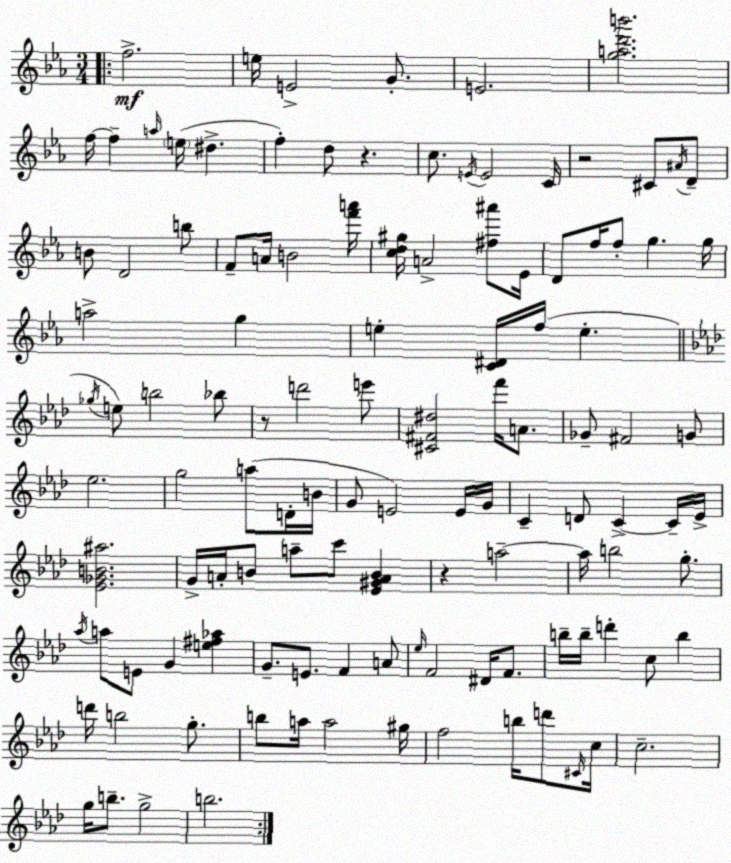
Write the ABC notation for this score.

X:1
T:
M:3/4
L:1/8
K:Cm
|: !mf!!accent!f6 | =e/2 !accent!=E4 .G3/2 | =E6 | [g=ad'=b']6 |
f/2- !tenuto!f2 {=a/2} (=e/2 !accent!^d3 | .f2) d z3 | c3/2 {/=E/2} =E4 C/2 | z4 ^C {/^A/2} !tenuto!D |
=B D4 =b | !tenuto!F =A/2 =B4 [f'=a']/2 | [cd^g]/2 !accent!=A4 [^f^a'] E/2 | D f/2 .f g3 g/2 |
!accent!=a4 g2 | .=e2 [C^D]/2 (f/2 .=e3 ||
K:Fm
{/_g/2} =e) =b4 _b | z =d'4 =e' | [^C^F^d]4 =f'/2 =A3/2 | !tenuto!_G ^F4 =G |
e6 | g4 (=a .=D/2 =B/2 | G =E4) =E/2 G/2 | !tenuto!C2 =D !accent!C2- !tenuto!C/2 !accent!E/2 |
[E_G=B^a]6 | !accent!G/2 .=A/2 =B !tenuto!=a c' [E^G=A=B]2 | z2 !tenuto!=a4- | =a/2 =b4 .g3/2 |
{/a/2} =a =E G2 [=e^f_a]2 | !tenuto!G3/2 =E3/2 F2 =A | {e/2} F4 ^D/2 F3/2 | !tenuto!=b/2 !tenuto!=b/2 .=d'2 c =b2 |
=d'/2 =b4 .g3/2 | =b =a/2 =a4 ^g/2 | f4 =b/2 =d' {^C/2} =c/2 | !tenuto!c6 |
g/2 !tenuto!=b3/2 !accent!g4 | =b6 :|